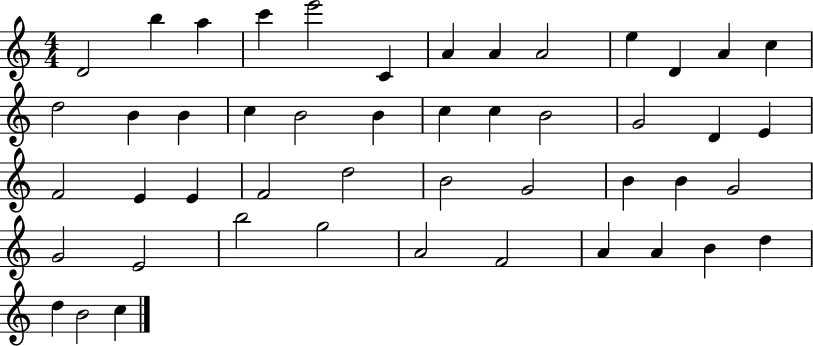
{
  \clef treble
  \numericTimeSignature
  \time 4/4
  \key c \major
  d'2 b''4 a''4 | c'''4 e'''2 c'4 | a'4 a'4 a'2 | e''4 d'4 a'4 c''4 | \break d''2 b'4 b'4 | c''4 b'2 b'4 | c''4 c''4 b'2 | g'2 d'4 e'4 | \break f'2 e'4 e'4 | f'2 d''2 | b'2 g'2 | b'4 b'4 g'2 | \break g'2 e'2 | b''2 g''2 | a'2 f'2 | a'4 a'4 b'4 d''4 | \break d''4 b'2 c''4 | \bar "|."
}